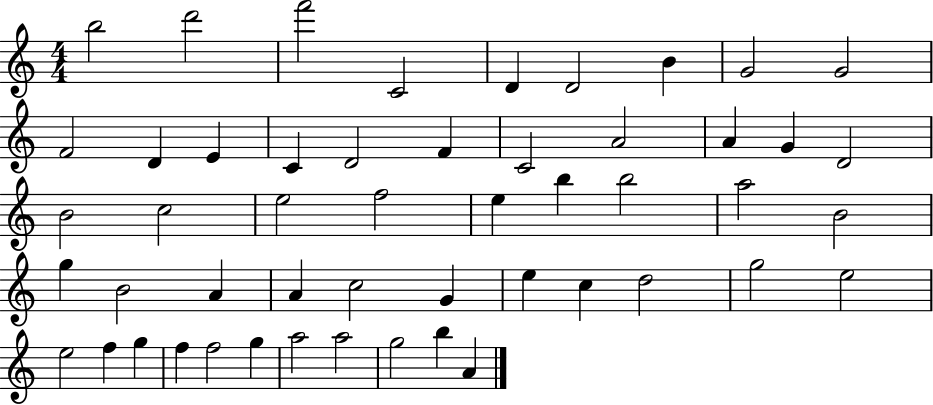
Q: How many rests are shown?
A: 0